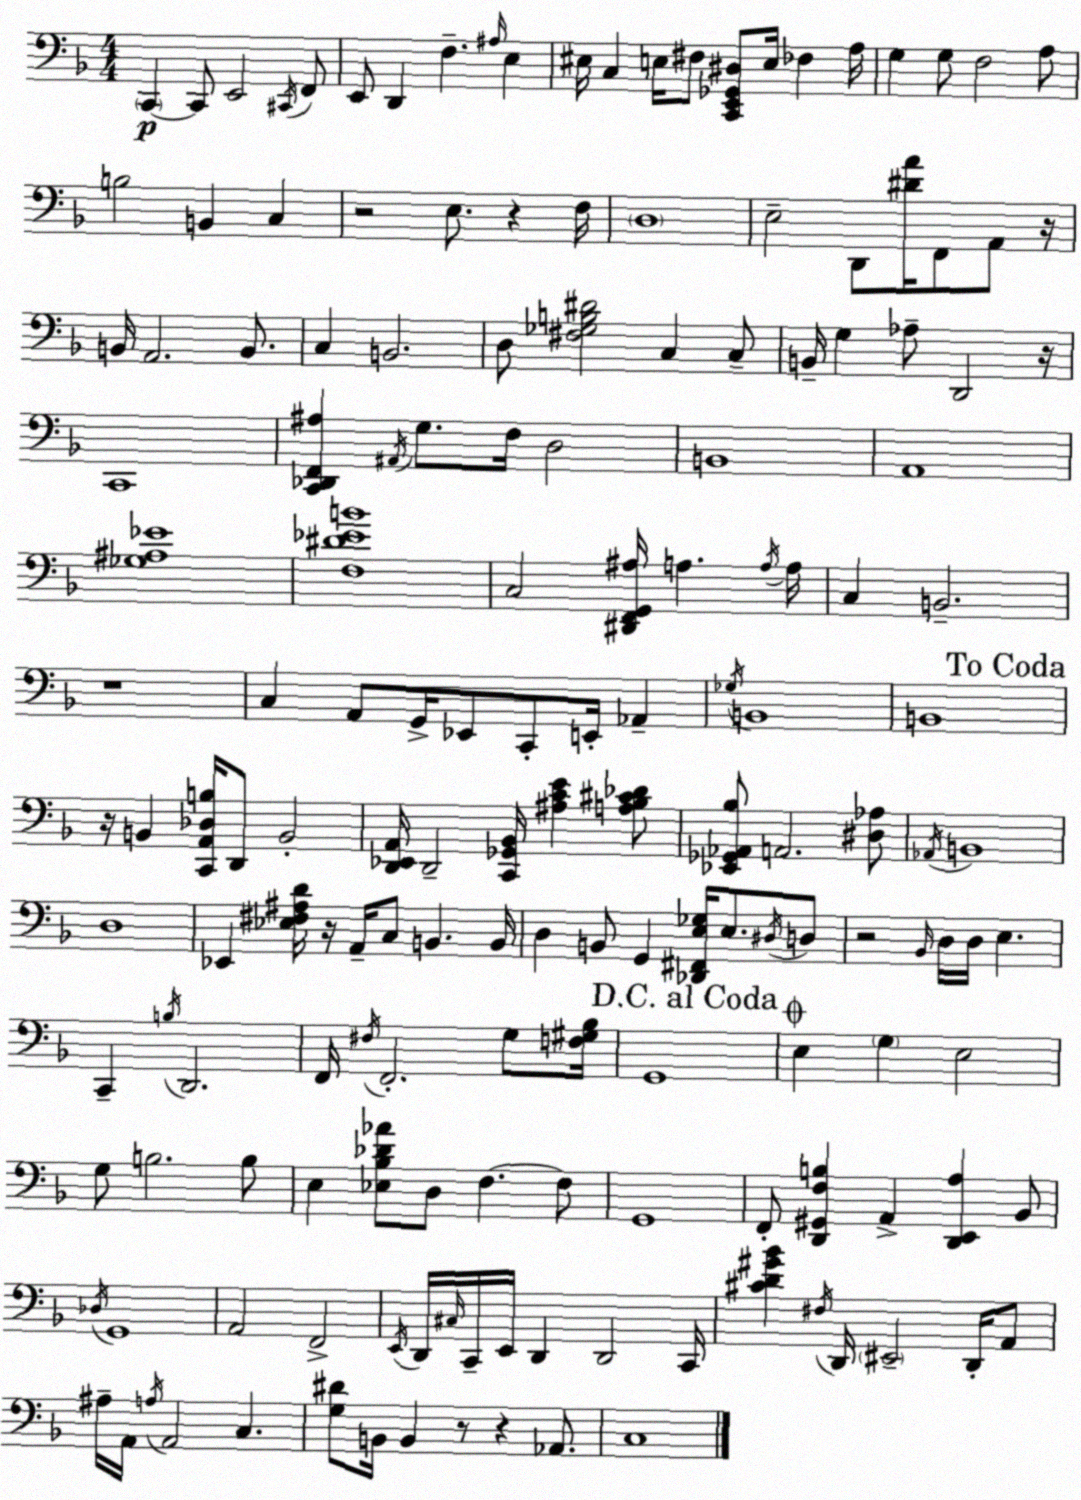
X:1
T:
M:4/4
L:1/8
K:Dm clef=bass
!p!C,,2- C,, E,,4 {/^C,,/2} F,, | E,, D,,2 !tenuto!F,3 {^A,/2} E,2 | ^E,/2 C,2 =E,/2 ^F, [C,,=E,,_G,,^D,] =E,/2 _F,2 A,/2 | G,2 G, F,4 A, |
=B,4 =B,,2 C,2 | z4 E,3/2 z2 F,/2 | D,8 | !tenuto!E,4 D,, [^DA]/2 F,, A,, z/2 |
=B,,/2 A,,6 =B,,3/2 | C,2 =B,,6 | D, [^F,_G,=B,^D]4 C,2 !tenuto!C, | !tenuto!=B,,/2 G,2 !tenuto!_A, D,,4 z/2 |
C,,8 | [C,,_D,,F,,^A,]2 {/^A,,/2} G,3/2 F,/2 =D,4 | =B,,8 | A,,8 |
[_G,^A,_E]8 | [F,^D_E=B]8 | C,4 [^D,,F,,G,,^A,]/2 =A,3 {/=A,/2} =A,/2 | C,2 !tenuto!=B,,6 |
z8 | C,2 A,, !accent!G,,/2 _E,, .C,, .=E,,/2 !tenuto!_A,,2 | {/_G,/2} =B,,8 | =B,,8 "^To Coda"|
z/2 =B,,2 [C,,A,,_D,=B,]/2 =D,, .=B,,4 | [D,,_E,,A,,]/2 !tenuto!D,,4 [C,,_G,,B,,]/2 [^A,C=E]2 [=A,B,^C_D] | [_E,,_G,,_A,,B,] =A,,6 [^D,_A,] | {/_A,,/2} =B,,8 |
D,8 | _E,,2 [_E,^F,^A,D]/2 z/2 !tenuto!=A,,/2 C, =B,,3 =B,,/2 | D,2 =B,, G,,2 [_D,,^F,,E,_G,]/2 E,3/2 {/^D,/2} =D, | z4 {B,,/2} D,/2 D,/2 E,3 |
!tenuto!C,,2 {/=B,/2} D,,6 | F,,/2 {/^F,/2} .=F,,6 G, [=F,^G,B,]/2 | G,,8 "^D.C. al Coda"| !coda!E,2 G,2 E,4 |
G, =B,6 =B, | E,2 [_E,B,_D_A] =D, F,3- F, | G,,8 | .F,, [D,,^G,,F,=B,]2 !accent!A,,2 [D,,E,,A,]2 _B,, |
{/_D,/2} G,,8 | A,,4 !accent!F,,4 | {/E,,/2} D,,/2 {^C,/2} !tenuto!=C,,/2 E,,/2 D,,2 D,,4 =C,,/2 | [^CD^GB]2 {/^F,/2} D,,/2 !tenuto!^E,,4 .D,,/2 A,, |
!tenuto!^A,/2 =A,,/2 {/=A,/2} =A,,4 C,3 | [G,^D] =B,,/2 =B,,2 z z2 _A,,3/2 | C,8 |]